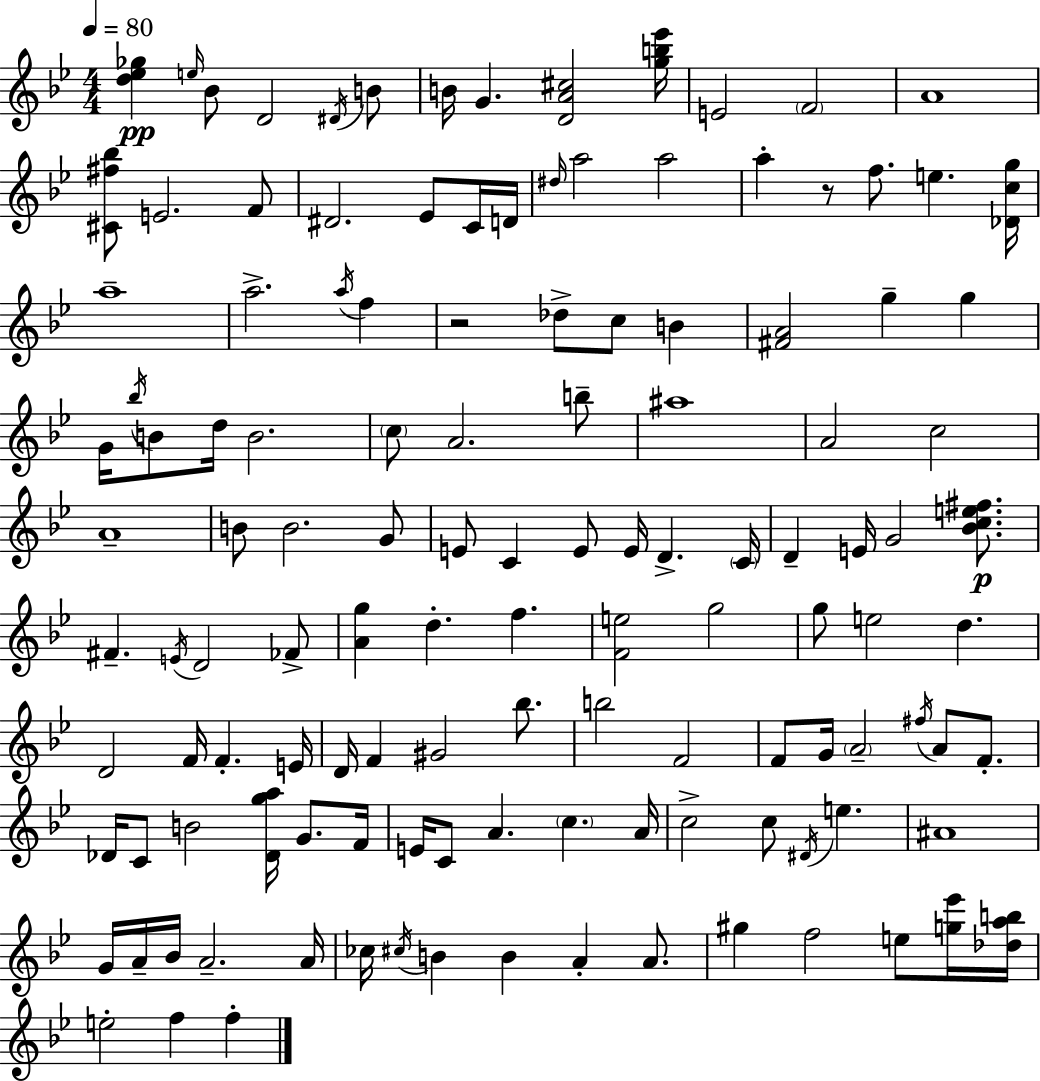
X:1
T:
M:4/4
L:1/8
Q:1/4=80
K:Gm
!pp![de_g]2 {=e/2} B D4 {/^D/2} =B | =B/2 G3 [DA^c]4 [g=be']/2 | =E4 F4 | A8 |
[^C^fb] =E6 =F | ^D6 E C/2 =D/2 | {^d/2} a4 a4 | .a2 z f3/2 =e3 [_Dcg]/2 |
!tenuto!a8 | !accent!a6 {/a/2} f2 | z4 !accent!_d c =B2 | [^FA]4 !tenuto!g2 g2 |
G/2 {/b/2} =B d/2 =B6 | c A6 !tenuto!=b | ^a8 | A4 c4 |
!tenuto!A8 | =B =B6 G | =E C2 =E =E/2 !accent!D3 C/2 | !tenuto!D2 =E/2 G4 !p![Bc=e^f]3/2 |
!tenuto!^F3 {/=E/2} D4 !accent!_F | [Ag]2 .d3 f3 | [F=e]4 g4 | g =e4 d3 |
D4 F/2 .F3 =E/2 | D/2 F2 ^G4 b3/2 | =b4 F4 | F G/2 !tenuto!A4 {/^f/2} A .=F3/2 |
_D/2 C =B4 [_Dga]/2 G3/2 F/2 | =E/2 C A3 c3 A/2 | !accent!c4 c {/^D/2} =e3 | ^A8 |
G/2 !tenuto!A/2 B/2 !tenuto!A6 A/2 | _c/2 {/^c/2} =B2 =B2 .A2 A3/2 | ^g2 f4 =e [=g_e']/2 [_da=b]/2 | .=e4 f2 .f2 |]